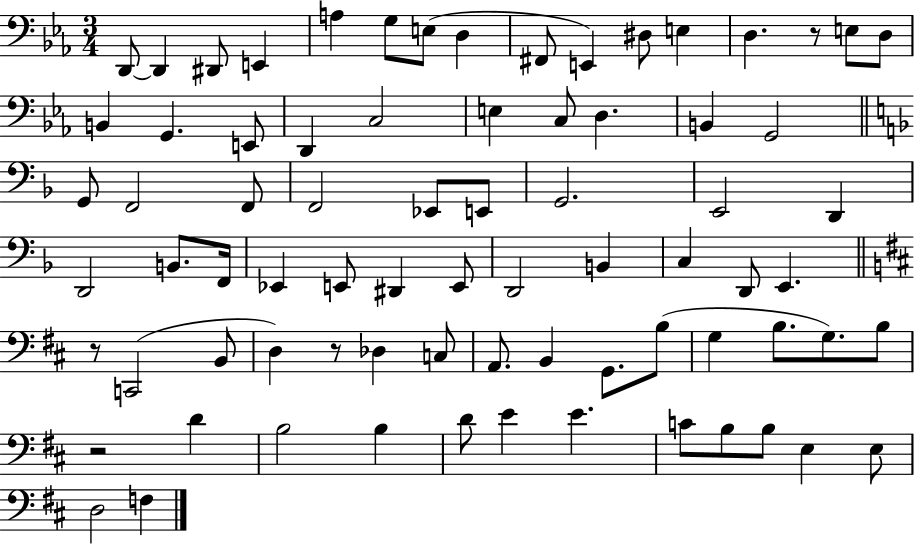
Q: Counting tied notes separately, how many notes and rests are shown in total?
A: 76